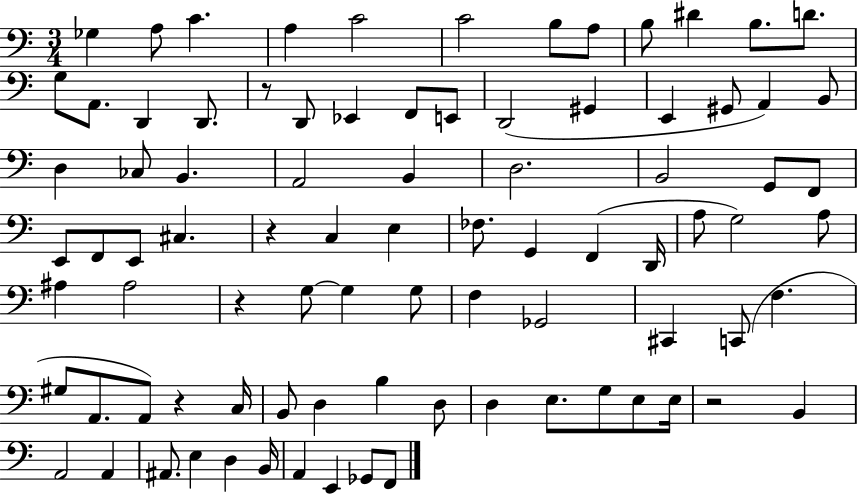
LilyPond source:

{
  \clef bass
  \numericTimeSignature
  \time 3/4
  \key c \major
  ges4 a8 c'4. | a4 c'2 | c'2 b8 a8 | b8 dis'4 b8. d'8. | \break g8 a,8. d,4 d,8. | r8 d,8 ees,4 f,8 e,8 | d,2( gis,4 | e,4 gis,8 a,4) b,8 | \break d4 ces8 b,4. | a,2 b,4 | d2. | b,2 g,8 f,8 | \break e,8 f,8 e,8 cis4. | r4 c4 e4 | fes8. g,4 f,4( d,16 | a8 g2) a8 | \break ais4 ais2 | r4 g8~ g4 g8 | f4 ges,2 | cis,4 c,8( f4. | \break gis8 a,8. a,8) r4 c16 | b,8 d4 b4 d8 | d4 e8. g8 e8 e16 | r2 b,4 | \break a,2 a,4 | ais,8. e4 d4 b,16 | a,4 e,4 ges,8 f,8 | \bar "|."
}